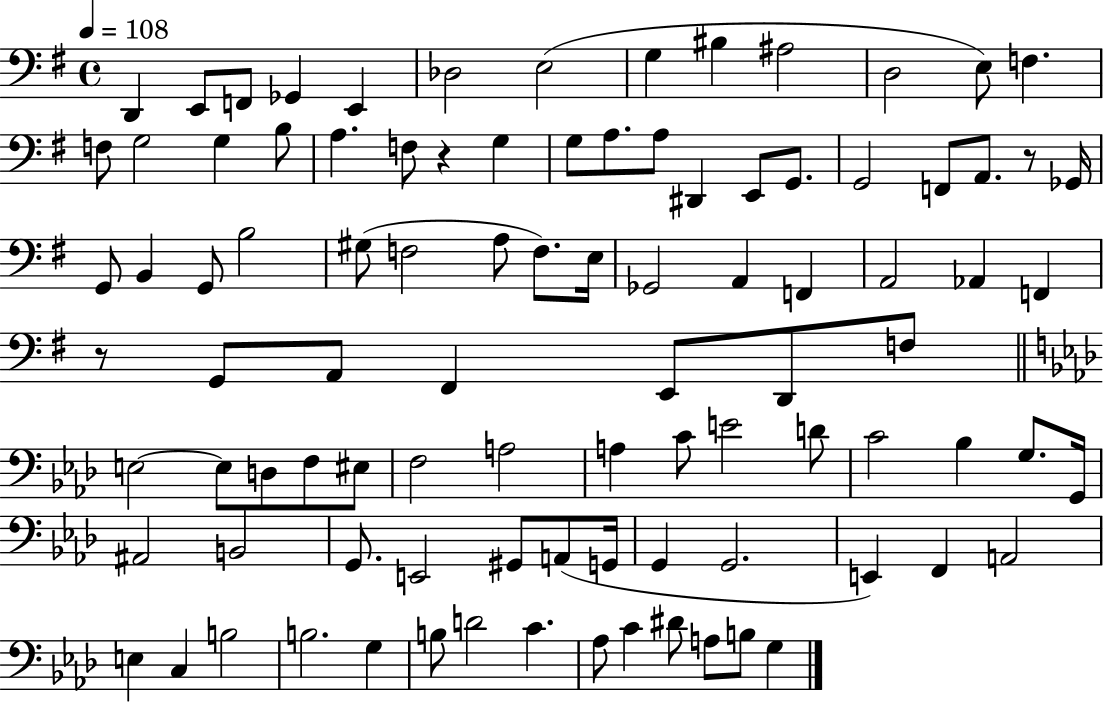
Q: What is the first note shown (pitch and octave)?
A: D2